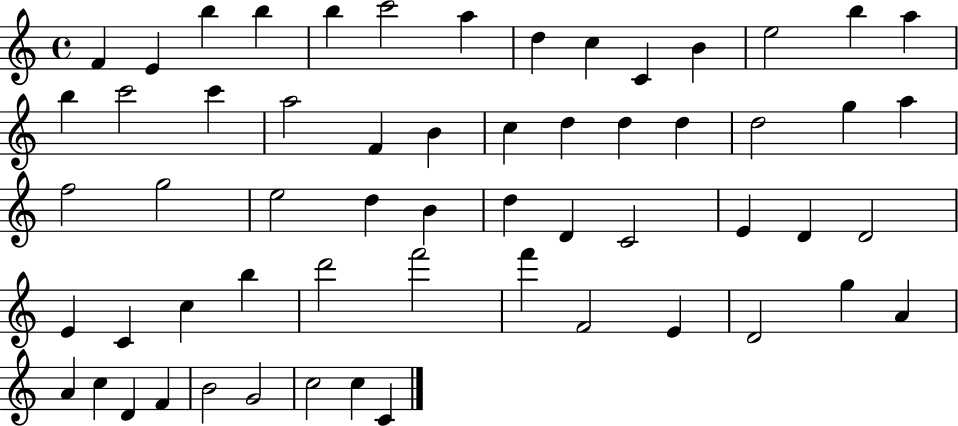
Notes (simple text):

F4/q E4/q B5/q B5/q B5/q C6/h A5/q D5/q C5/q C4/q B4/q E5/h B5/q A5/q B5/q C6/h C6/q A5/h F4/q B4/q C5/q D5/q D5/q D5/q D5/h G5/q A5/q F5/h G5/h E5/h D5/q B4/q D5/q D4/q C4/h E4/q D4/q D4/h E4/q C4/q C5/q B5/q D6/h F6/h F6/q F4/h E4/q D4/h G5/q A4/q A4/q C5/q D4/q F4/q B4/h G4/h C5/h C5/q C4/q